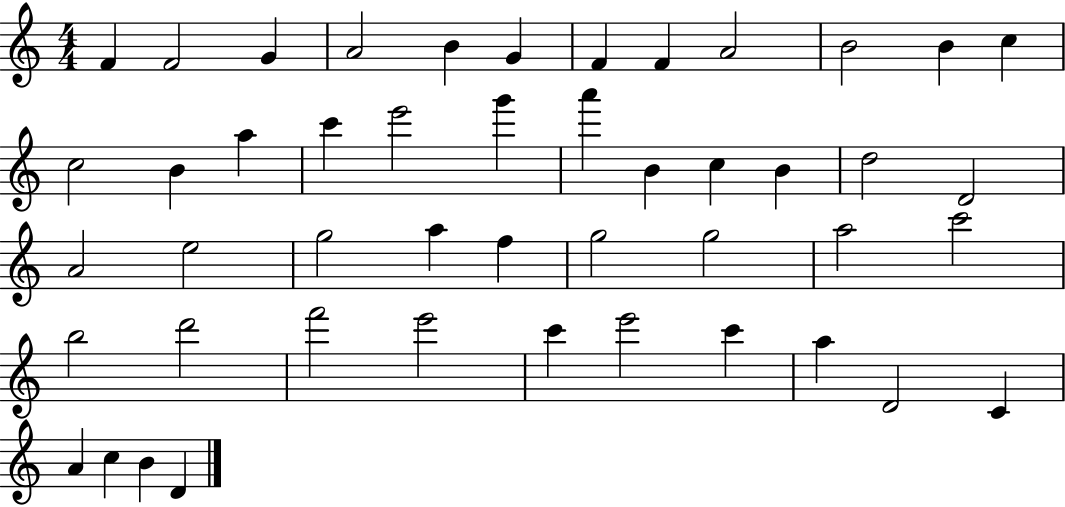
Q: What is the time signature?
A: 4/4